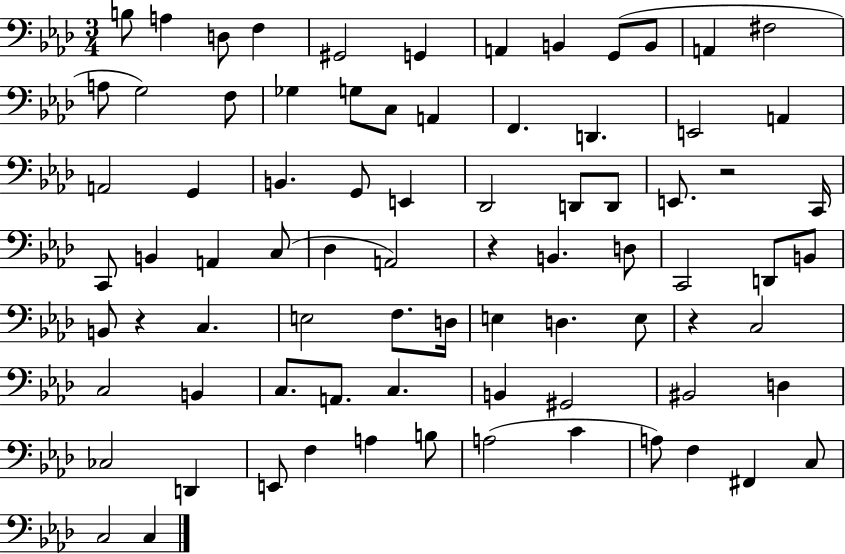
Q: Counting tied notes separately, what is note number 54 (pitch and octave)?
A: C3